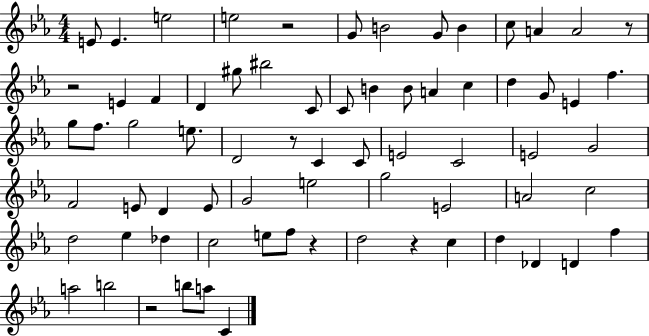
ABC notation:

X:1
T:
M:4/4
L:1/8
K:Eb
=E =E3 =e4 | =e4 z4 | G =B4 G =B2 | c =A2 =A4 z |
z4 =E2 F2 | D2 ^g ^b4 C | C =B2 =B =A2 c2 | d2 G =E2 f3 |
g f3/2 g4 =e3/2 | D4 z C2 C | =E4 C4 | =E4 G4 |
F4 =E D2 =E | G4 =e4 | g4 =E4 | =A4 c4 |
d4 e2 _d2 | c4 =e f z2 | d4 z2 c2 | d2 _D2 =D2 f2 |
=a4 =b4 | z4 =b =a C2 |]